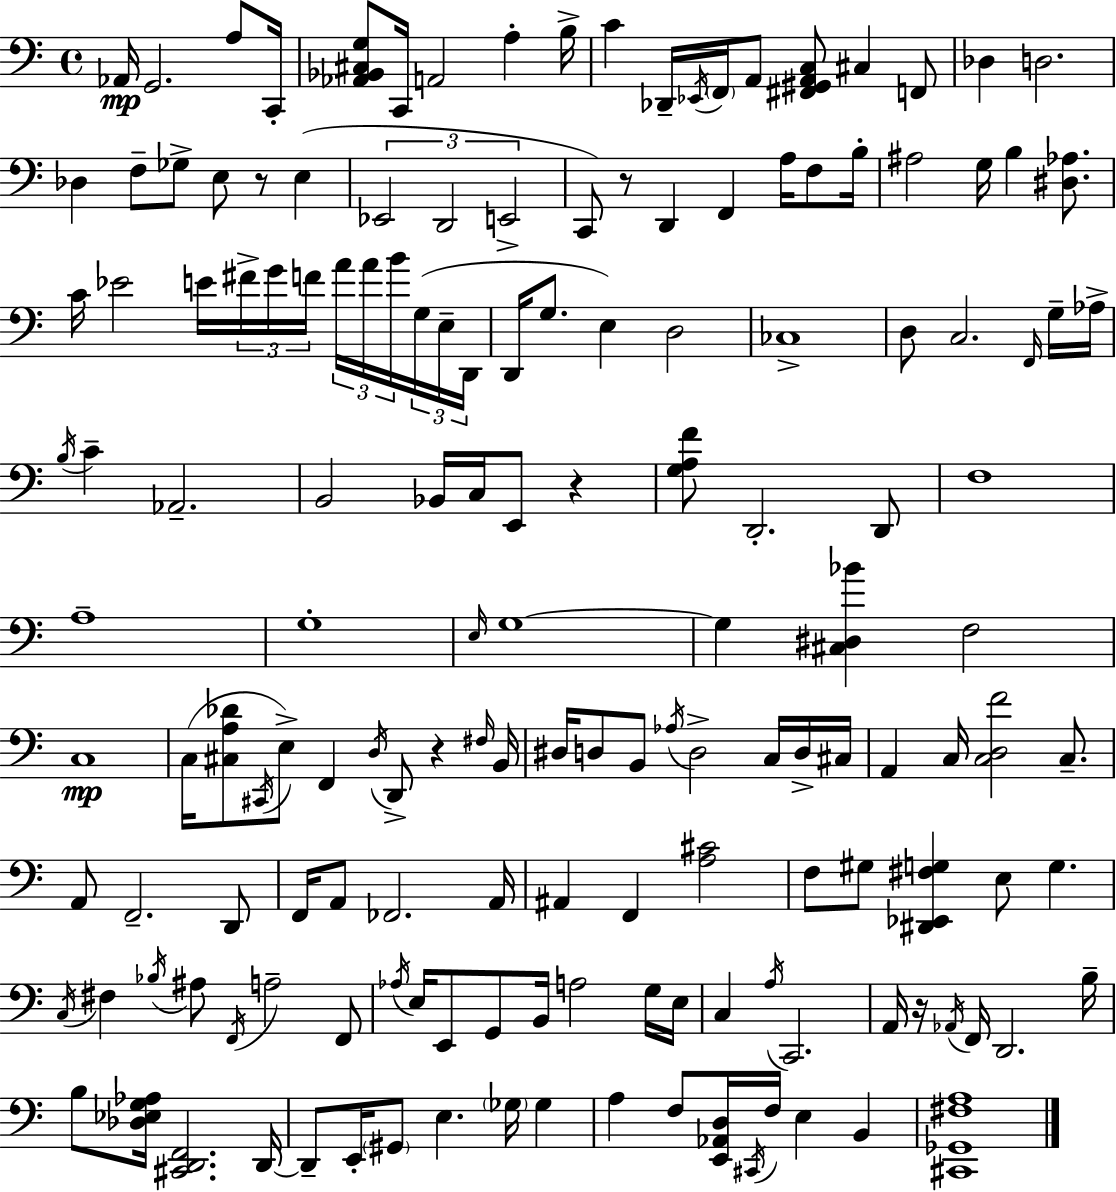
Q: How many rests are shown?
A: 5